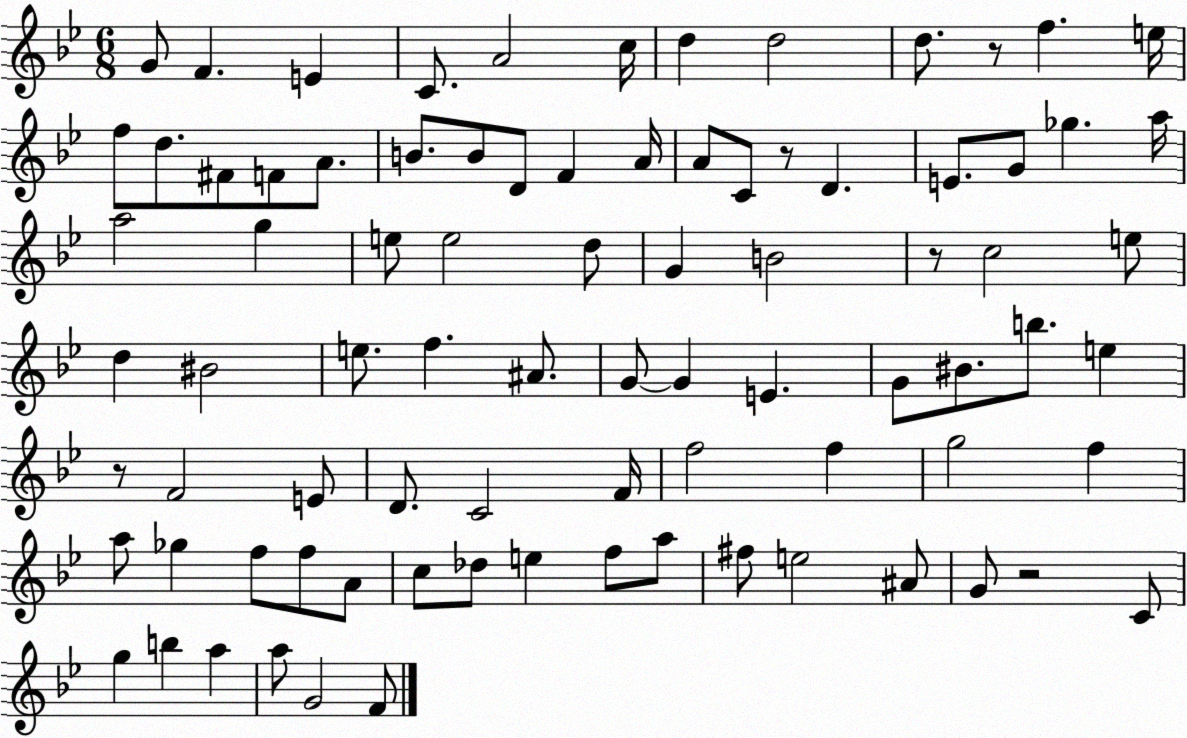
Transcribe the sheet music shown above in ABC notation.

X:1
T:
M:6/8
L:1/8
K:Bb
G F3 =E2 | C3/2 A4 c/2 | d2 d4 | d3/2 z f3 =e/2 |
f d3/2 ^F =F A3/2 | =B3/2 =B D F2 A/2 | A C z D3 | =E3/2 G _g3 a/2 |
a4 g2 | =e =e4 d | G2 =B4 | z c4 =e |
d2 ^B4 | =e3/2 f3 ^A3/2 | G- G2 =E3 | G ^B3/2 =b3/2 =e2 |
z F4 =E | D3/2 C4 F/2 | f4 f2 | g4 f2 |
a _g2 f f A | c _d =e2 f a | ^f =e4 ^A | G z4 C |
g2 =b2 a2 | a G4 F |]